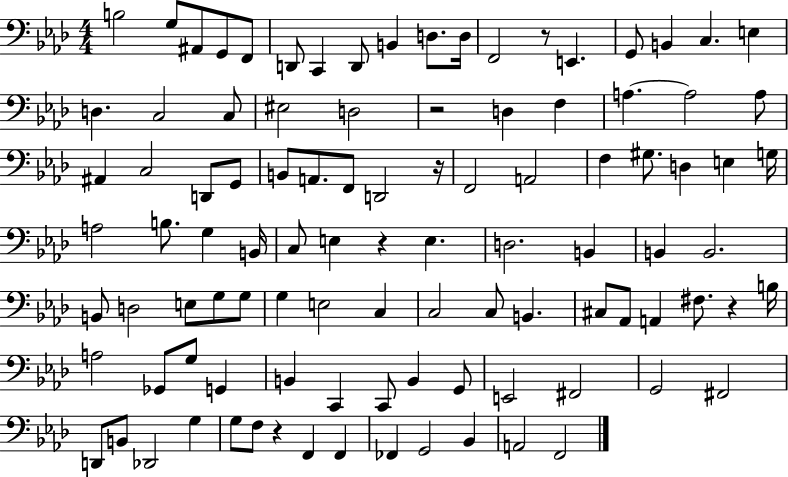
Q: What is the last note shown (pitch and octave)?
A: F2